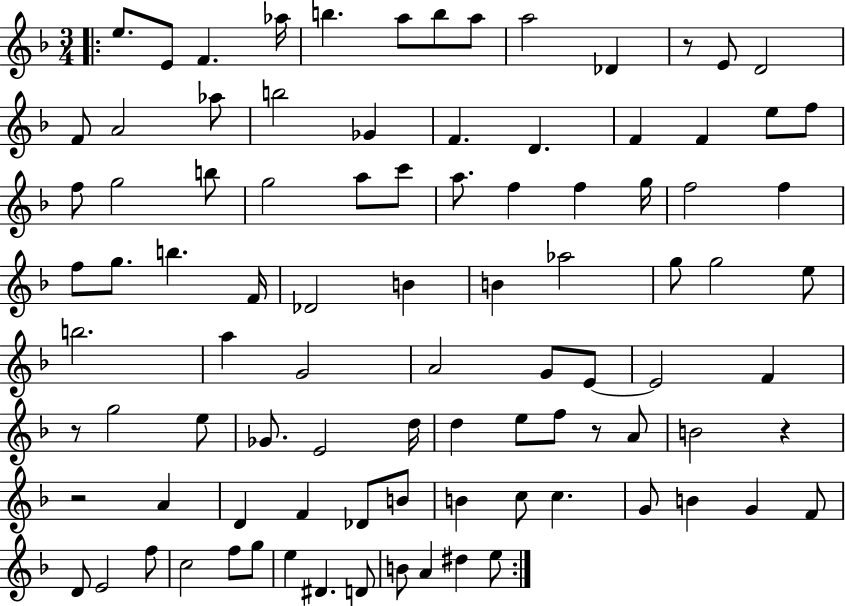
E5/e. E4/e F4/q. Ab5/s B5/q. A5/e B5/e A5/e A5/h Db4/q R/e E4/e D4/h F4/e A4/h Ab5/e B5/h Gb4/q F4/q. D4/q. F4/q F4/q E5/e F5/e F5/e G5/h B5/e G5/h A5/e C6/e A5/e. F5/q F5/q G5/s F5/h F5/q F5/e G5/e. B5/q. F4/s Db4/h B4/q B4/q Ab5/h G5/e G5/h E5/e B5/h. A5/q G4/h A4/h G4/e E4/e E4/h F4/q R/e G5/h E5/e Gb4/e. E4/h D5/s D5/q E5/e F5/e R/e A4/e B4/h R/q R/h A4/q D4/q F4/q Db4/e B4/e B4/q C5/e C5/q. G4/e B4/q G4/q F4/e D4/e E4/h F5/e C5/h F5/e G5/e E5/q D#4/q. D4/e B4/e A4/q D#5/q E5/e